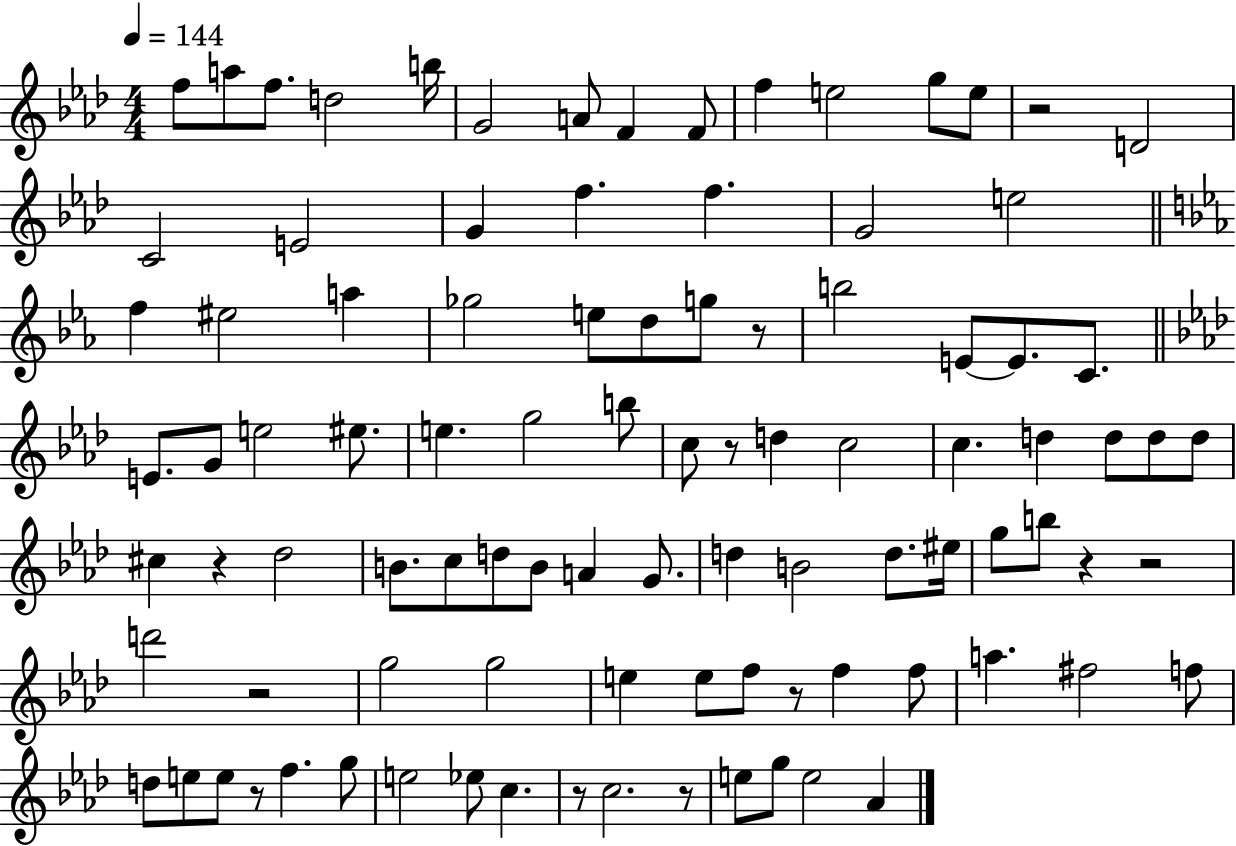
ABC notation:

X:1
T:
M:4/4
L:1/8
Q:1/4=144
K:Ab
f =a f3/2 =d4 =b/2 | G4 =A F2 F | f2 =e4 g =e | z4 =D4 |
C4 =E4 | G2 f3 f3 | G4 =e4 ||
K:Eb
f2 ^e4 =a2 | _g4 =e d =g z | =b4 =E- =E3/2 C3/2 ||
K:Ab
=E3/2 G =e4 ^e3/2 | =e3 g4 =b | c z =d2 c4 | c3 =d2 =d =d =d |
^c2 z2 d4 | =B3/2 c =d =B =A2 G3/2 | =d2 =B4 =d3/2 ^e/2 | g =b z2 z4 |
=d'4 z4 | g4 g4 | =e2 =e f z f2 f | =a3 ^f4 =f |
=d =e =e z f3 g | =e4 _e c3 | z c6 z | =e g =e4 A2 |]